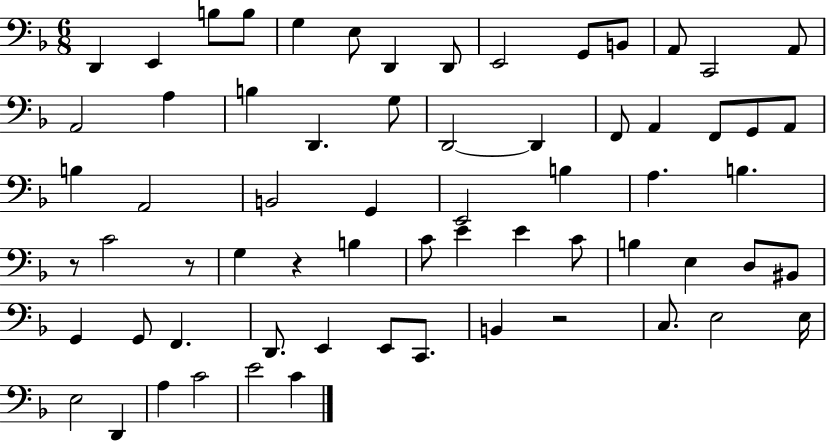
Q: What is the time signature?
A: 6/8